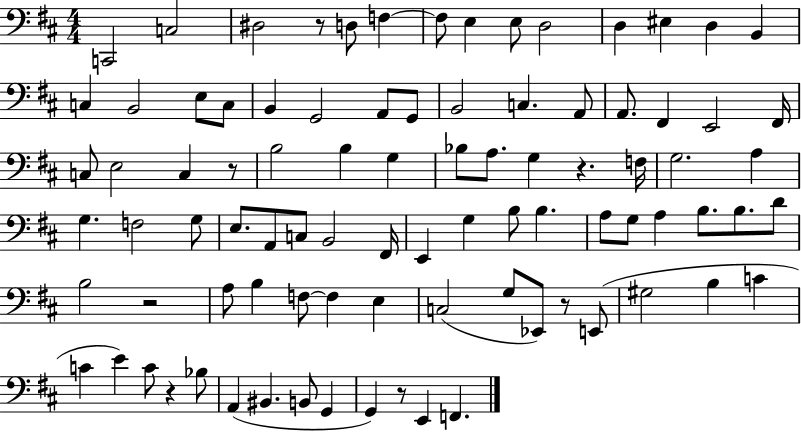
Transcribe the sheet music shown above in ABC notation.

X:1
T:
M:4/4
L:1/8
K:D clef=bass
=C,,4 =C,4 | ^D,4 z =D, =F,2- | =F, E,2 E, D,4 | D,2 ^E,2 D,2 B,,2 |
=C,2 B,,4 E, =C, | B,,2 G,,4 A,, G,, | B,,4 =C,3 A,, | A,,3/2 F,,2 E,,4 F,,/2 |
=C, E,4 =C,2 z | B,4 B,2 G,2 | _B, A,3/2 G,2 z3 =F,/2 | G,6 A,2 |
G,3 =F,4 G, | E,3/2 A,, =C, B,,4 F,,/2 | E,,2 G,2 B, B,3 | A, G, A,2 B,3/2 B,3/2 D |
B,4 z4 | A, B,2 =F,- =F,2 E,2 | (=C,4 G, _E,,) z (=E,, | ^G,4 B,2 =C2 |
=C2 E2) =C z2 _B, | (A,,2 ^B,,3 =B,, G,,2 | G,,2) z E,,2 =F,,3 |]